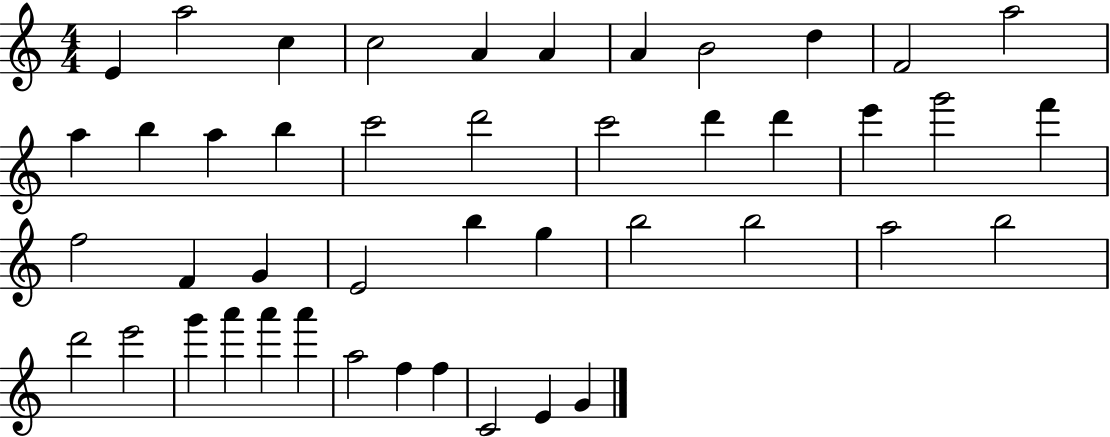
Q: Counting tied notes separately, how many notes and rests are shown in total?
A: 45